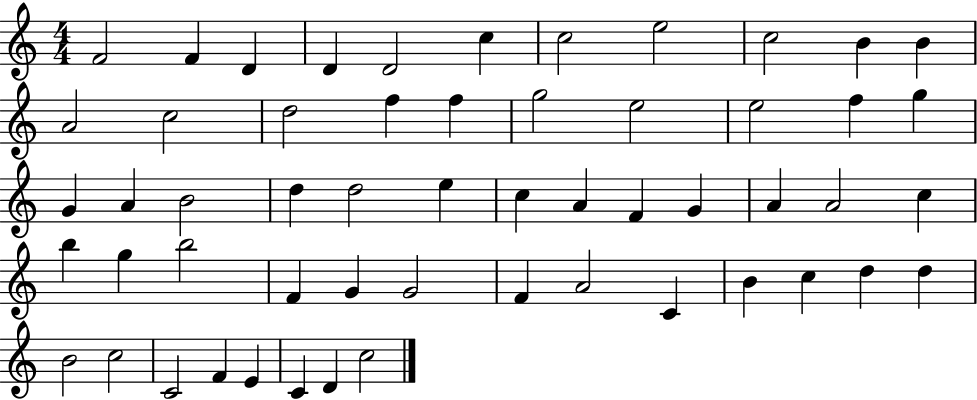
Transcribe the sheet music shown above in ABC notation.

X:1
T:
M:4/4
L:1/8
K:C
F4 F2 D2 | D2 D4 c2 | c4 e4 | c4 B2 B2 |
A4 c4 | d4 f2 f2 | g4 e4 | e4 f2 g2 |
G2 A2 B4 | d2 d4 e2 | c2 A2 F2 G2 | A2 A4 c2 |
b2 g2 b4 | F2 G2 G4 | F2 A4 C2 | B2 c2 d2 d2 |
B4 c4 | C4 F2 E2 | C2 D2 c4 |]